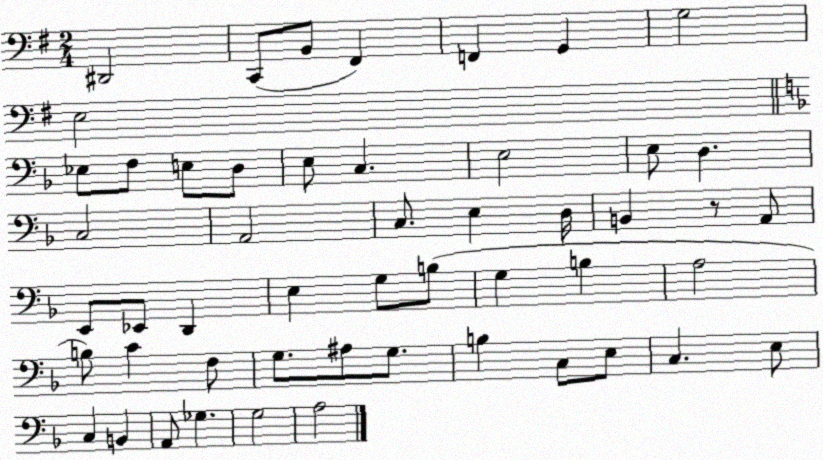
X:1
T:
M:2/4
L:1/8
K:G clef=bass
^D,,4 | (C,, B,, F,,2) | =F,,2 G,,2 | G,4 |
E,4 ||
K:F clef=bass
_E, F, =E, D, | E, C,3 | E,4 | E, D,3 |
C,4 | A,,4 | C,3/2 E,2 D,/2 | =B,,2 z A,, |
E,, _E,, D,,2 | E,2 G, (=B, | G,2 =B,2 | A,4 |
=B,) C2 F, | G,3/2 ^A, G,3/2 | =B,2 C, E, | C,3 E, |
C,2 =B,,2 | A,, _G,3 | G,4 | A,4 |]